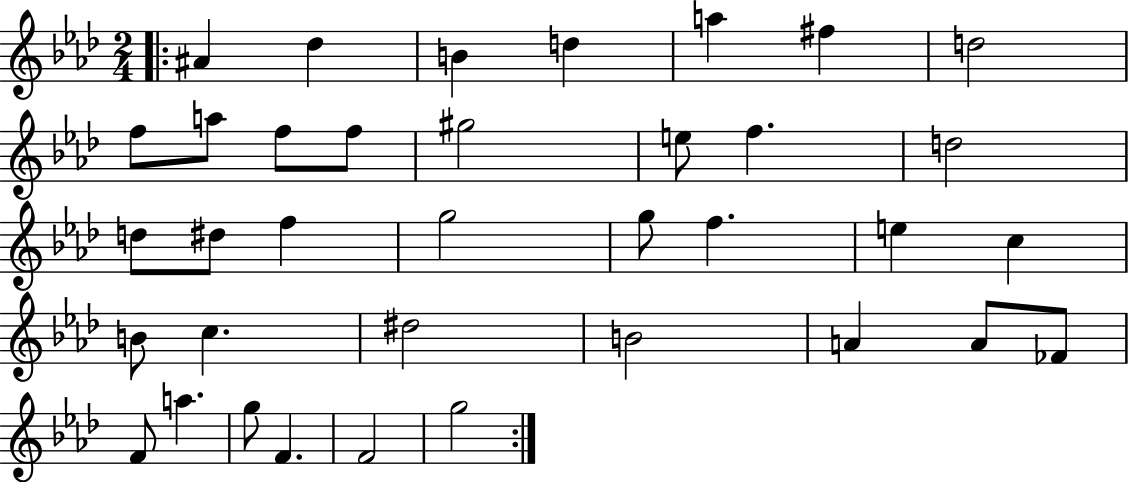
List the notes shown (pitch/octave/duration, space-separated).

A#4/q Db5/q B4/q D5/q A5/q F#5/q D5/h F5/e A5/e F5/e F5/e G#5/h E5/e F5/q. D5/h D5/e D#5/e F5/q G5/h G5/e F5/q. E5/q C5/q B4/e C5/q. D#5/h B4/h A4/q A4/e Fb4/e F4/e A5/q. G5/e F4/q. F4/h G5/h